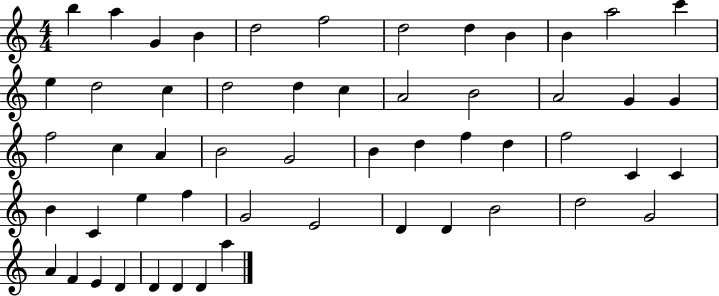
X:1
T:
M:4/4
L:1/8
K:C
b2 a2 G2 B2 | d4 f4 | d4 d2 B2 | B2 a4 c'2 |
e2 d4 c2 | d4 d2 c2 | A4 B4 | A4 G2 G2 |
f4 c2 A2 | B4 G4 | B2 d2 f2 d2 | f4 C2 C2 |
B2 C2 e2 f2 | G4 E4 | D2 D2 B4 | d4 G4 |
A2 F2 E2 D2 | D2 D2 D2 a2 |]